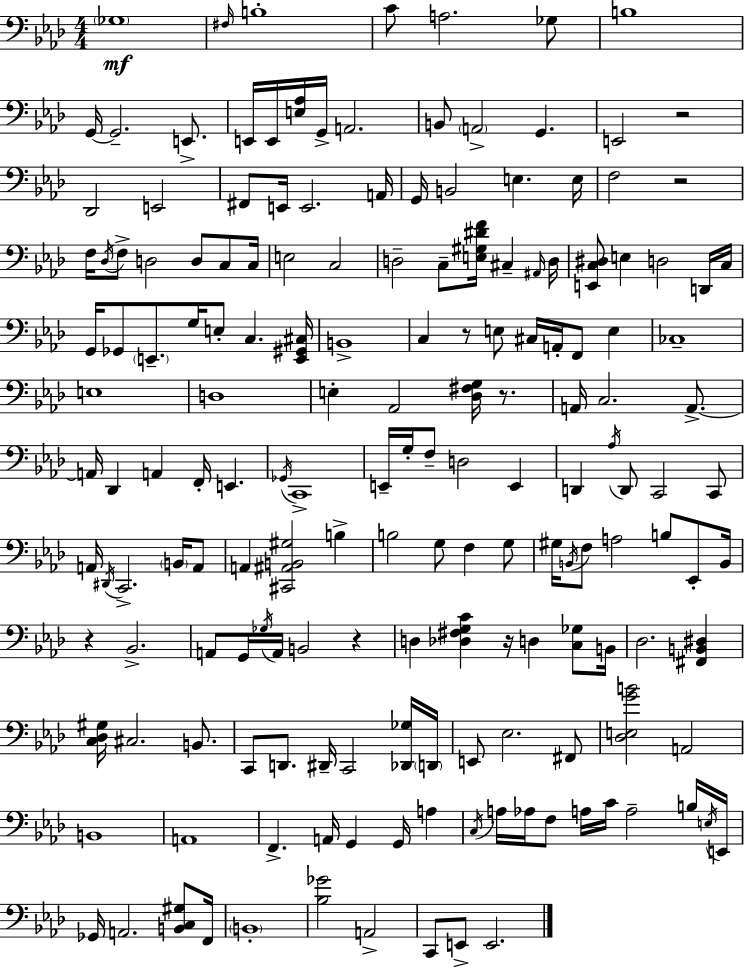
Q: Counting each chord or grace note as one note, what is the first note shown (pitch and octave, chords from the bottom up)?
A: Gb3